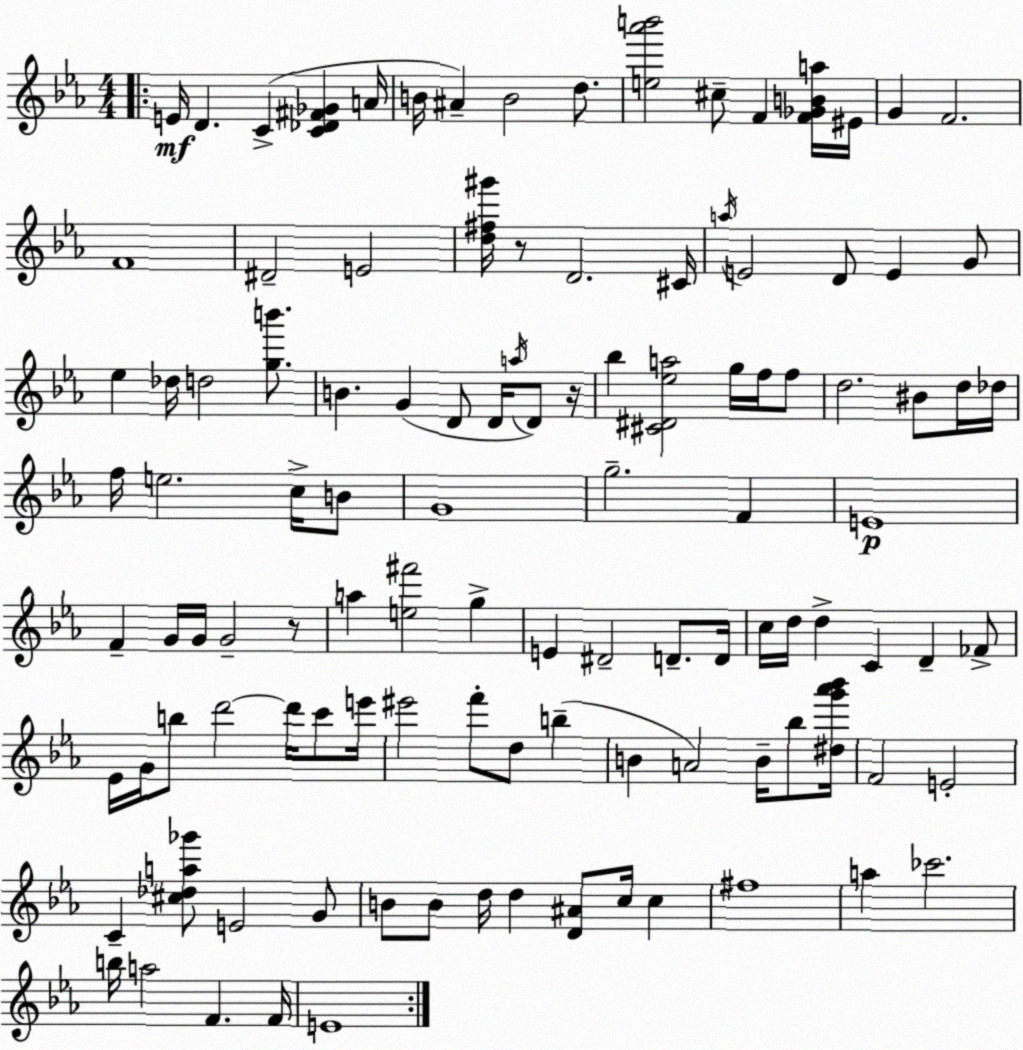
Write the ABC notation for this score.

X:1
T:
M:4/4
L:1/8
K:Cm
|: !mf!=E/2 D3 (!accent!C2 [C_D^F_G]2 =A/2 | =B/2 !tenuto!^A2) =B4 d3/2 | [=ea'=b']4 !tenuto!^c F2 [F_G=B=a]/2 ^E/2 | G2 F6 |
F8 | !tenuto!^D4 =E4 | [d^f^g']/2 z D6 ^C/2 | {/=a/2} =E4 D =E2 G |
e2 _d/2 =d4 [g=b']3/2 | =B3 (G2 D D/2 {/=a/2} D) z/2 | b2 [^C^De=a]4 g/2 f/2 f | d6 ^B d/2 _d/2 |
f/2 =e6 !accent!c/2 =B | G8 | !tenuto!g6 F2 | !p!=E8 |
!tenuto!F2 G/2 G/2 !tenuto!G4 z | =a2 [=e^f']4 !accent!g2 | =E2 !tenuto!^D4 !tenuto!=D3/2 =D/2 | c/2 d/2 !accent!d2 C2 !tenuto!D2 !accent!_F |
E/2 G/2 =b d'4- d'/2 c' =e'/2 | ^e'4 .f' d (!tenuto!=b2 | =B2 =A4) !tenuto!=B/2 _b [^dg'_a'_b']/2 | F4 .=E4 |
!tenuto!C2 [^c_d=a_g'] =E4 =G | =B =B d/2 d2 [D^A] c/2 c2 | ^f8 | =a2 _c'6 |
=b/2 =a4 F3 F/2 | =E8 :|